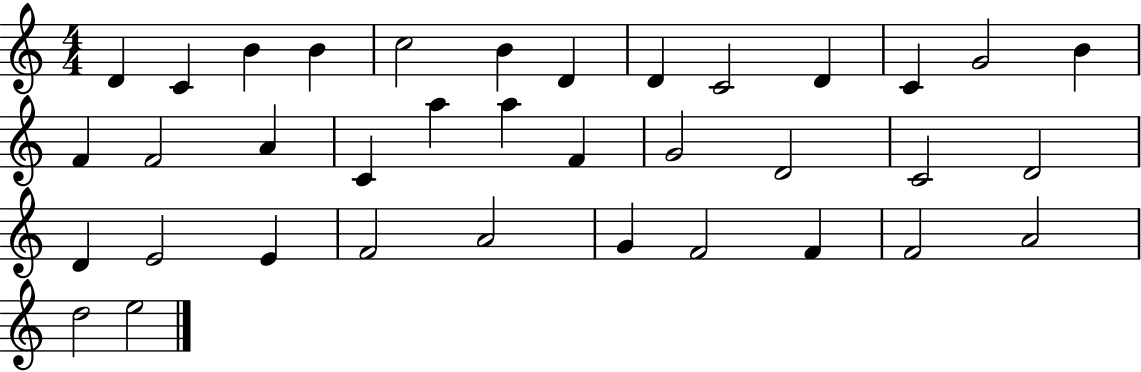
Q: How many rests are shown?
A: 0